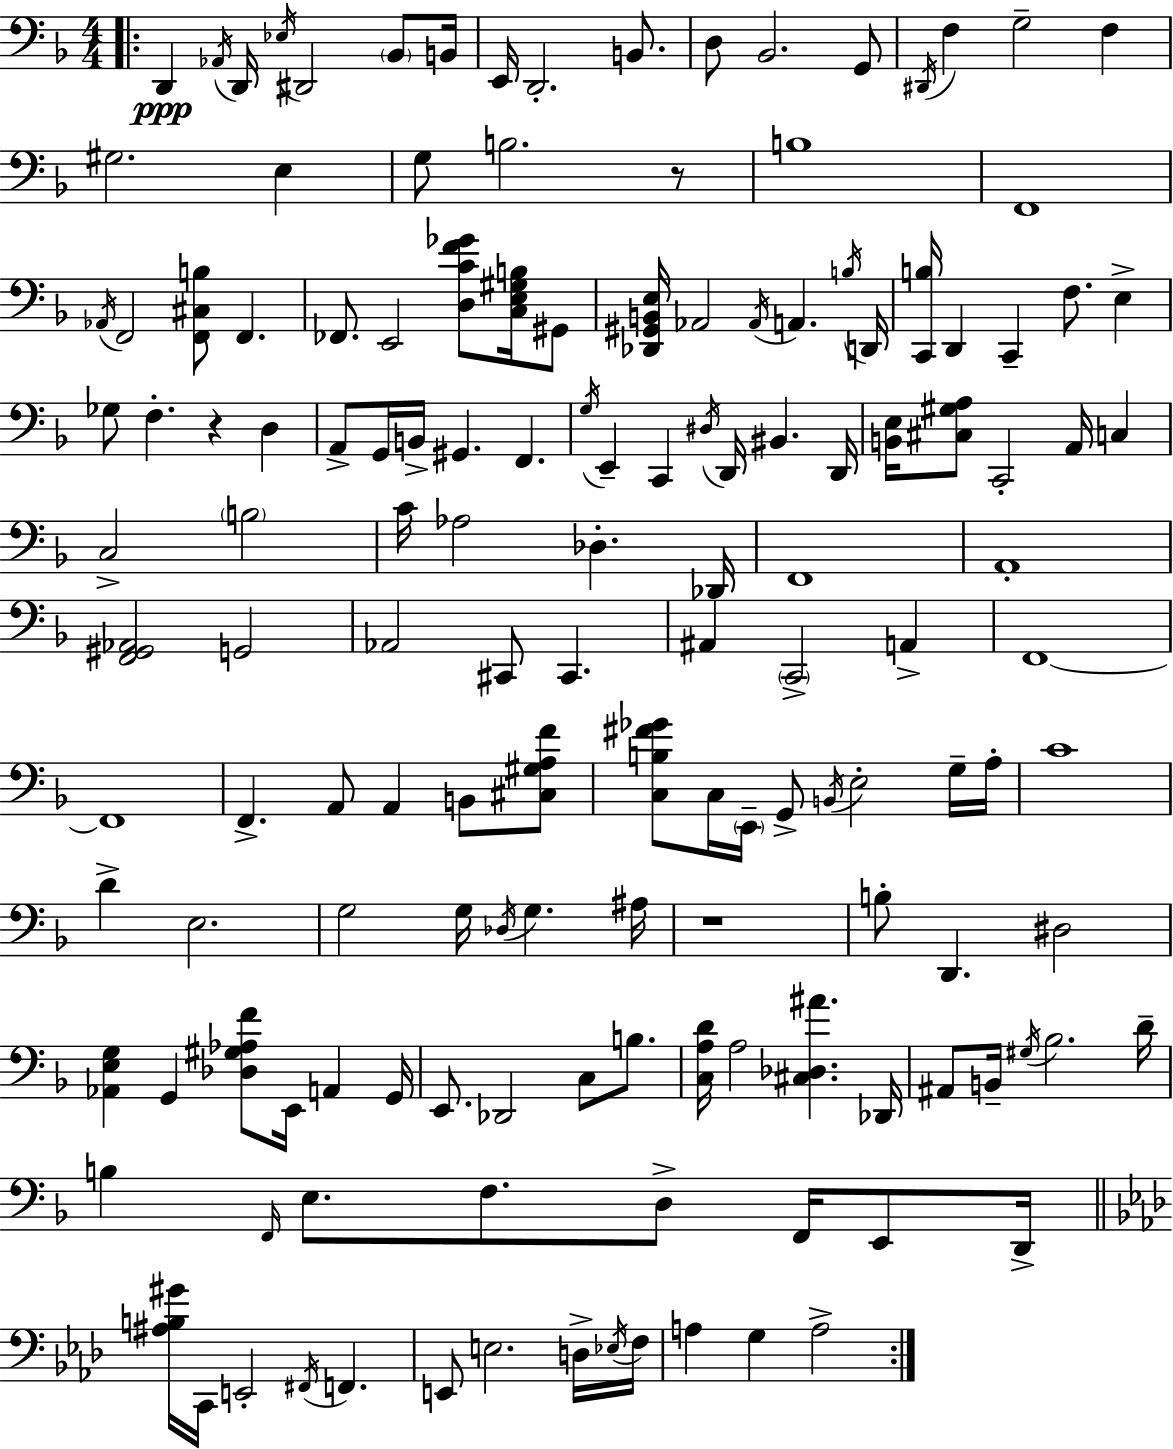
D2/q {Ab2/s} D2/s {Eb3/s} D#2/h Bb2/e B2/s E2/s D2/h. B2/e. D3/e Bb2/h. G2/e {D#2/s} F3/q G3/h F3/q G#3/h. E3/q G3/e B3/h. R/e B3/w F2/w {Ab2/s} F2/h [F2,C#3,B3]/e F2/q. Fb2/e. E2/h [D3,C4,F4,Gb4]/e [C3,E3,G#3,B3]/s G#2/e [Db2,G#2,B2,E3]/s Ab2/h {Ab2/s} A2/q. {B3/s} D2/s [C2,B3]/s D2/q C2/q F3/e. E3/q Gb3/e F3/q. R/q D3/q A2/e G2/s B2/s G#2/q. F2/q. {G3/s} E2/q C2/q {D#3/s} D2/s B#2/q. D2/s [B2,E3]/s [C#3,G#3,A3]/e C2/h A2/s C3/q C3/h B3/h C4/s Ab3/h Db3/q. Db2/s F2/w A2/w [F2,G#2,Ab2]/h G2/h Ab2/h C#2/e C#2/q. A#2/q C2/h A2/q F2/w F2/w F2/q. A2/e A2/q B2/e [C#3,G#3,A3,F4]/e [C3,B3,F#4,Gb4]/e C3/s E2/s G2/e {B2/s} E3/h G3/s A3/s C4/w D4/q E3/h. G3/h G3/s {Db3/s} G3/q. A#3/s R/w B3/e D2/q. D#3/h [Ab2,E3,G3]/q G2/q [Db3,G#3,Ab3,F4]/e E2/s A2/q G2/s E2/e. Db2/h C3/e B3/e. [C3,A3,D4]/s A3/h [C#3,Db3,A#4]/q. Db2/s A#2/e B2/s {G#3/s} Bb3/h. D4/s B3/q {F2/s} E3/e. F3/e. D3/e F2/s E2/e D2/s [A#3,B3,G#4]/s C2/s E2/h {F#2/s} F2/q. E2/e E3/h. D3/s {Eb3/s} F3/s A3/q G3/q A3/h